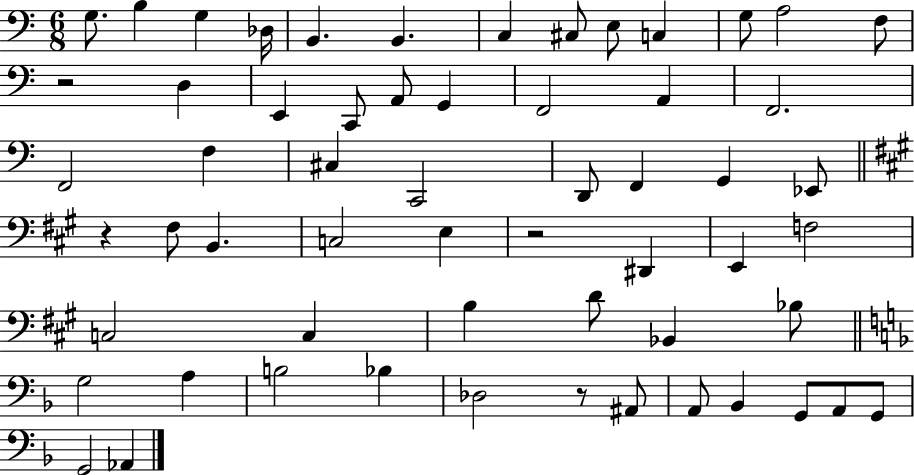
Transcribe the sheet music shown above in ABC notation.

X:1
T:
M:6/8
L:1/8
K:C clef=bass
G,3/2 B,2 G,2 _D,/2 | B,,3 B,,3 | C,2 ^C, E, =C,2 | G, A,4 F, |
z4 D,2 | E,,2 C,, A,, G,,2 | F,,4 A,,2 | F,,6 |
F,,4 F,2 | ^C,2 =C,,4 | D,, F,,2 G,,2 _E,, ||
K:A clef=bass
z2 F, B,,3 | =C,4 E,2 | z4 ^D,,2 | E,,2 =F,4 |
=C,4 =C,2 | B,2 D _B,,2 _B, ||
K:F clef=bass
G,4 A,2 | =B,4 _B,2 | _D,4 z ^A,, | A,, B,,2 G,, A,, G,, |
G,,4 _A,,2 |]